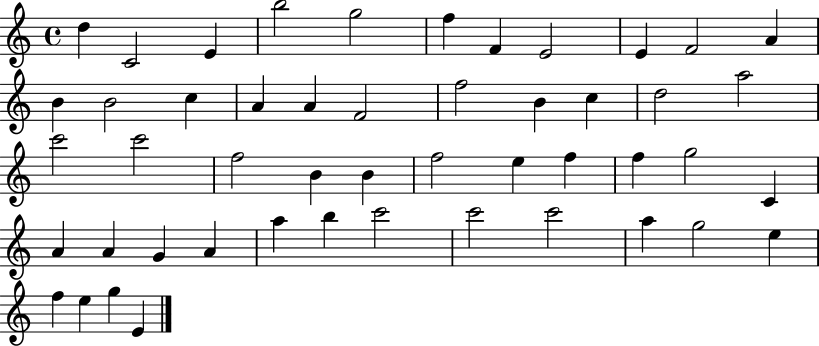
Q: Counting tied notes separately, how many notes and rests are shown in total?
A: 49